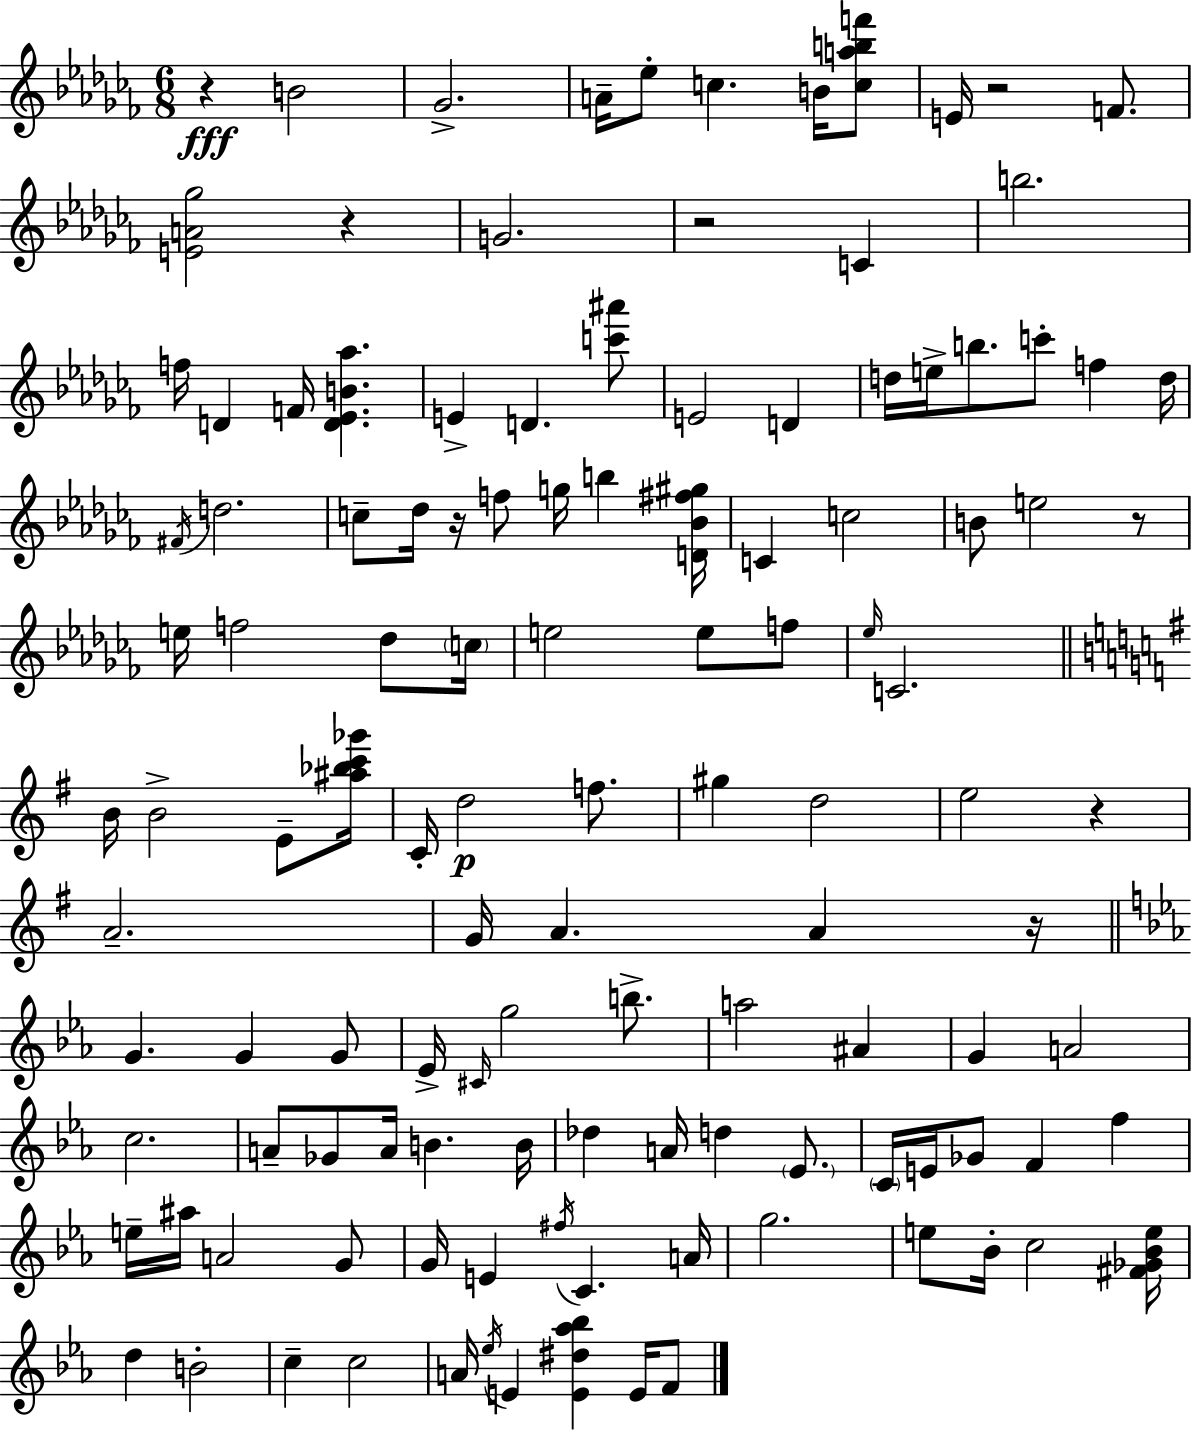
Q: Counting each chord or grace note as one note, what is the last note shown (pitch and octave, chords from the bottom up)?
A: F4